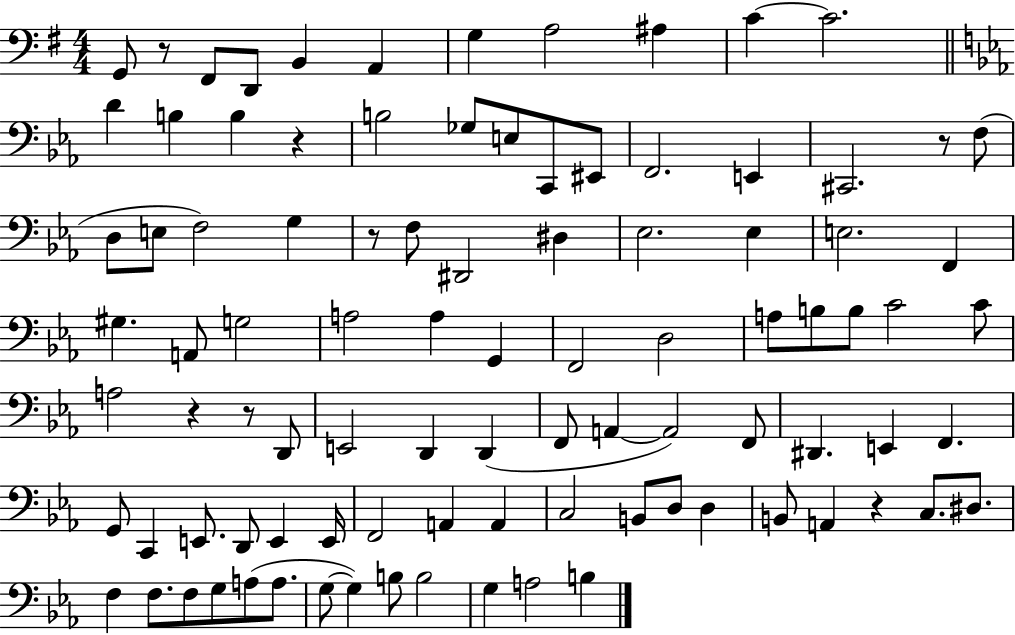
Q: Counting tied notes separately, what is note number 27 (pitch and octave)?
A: F3